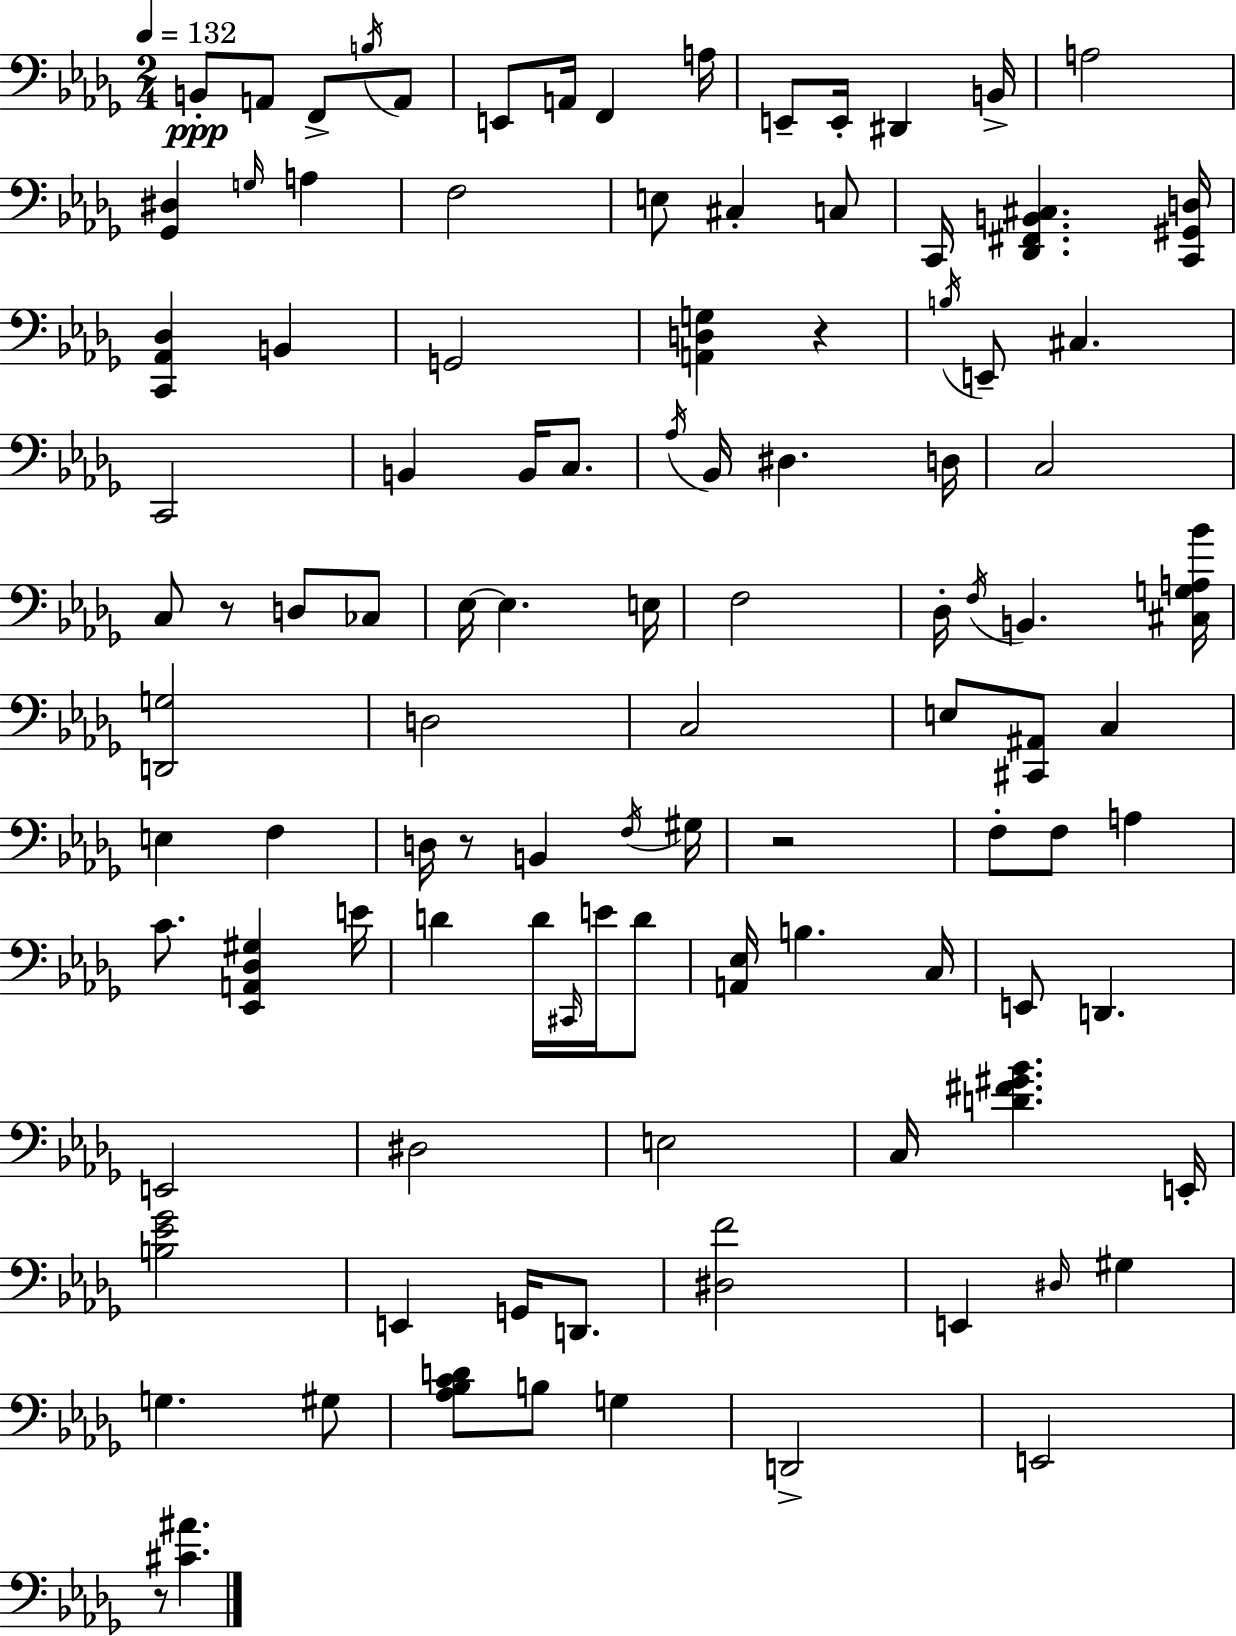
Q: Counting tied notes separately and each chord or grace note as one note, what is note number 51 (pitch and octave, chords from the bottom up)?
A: [C#3,G3,A3,Bb4]